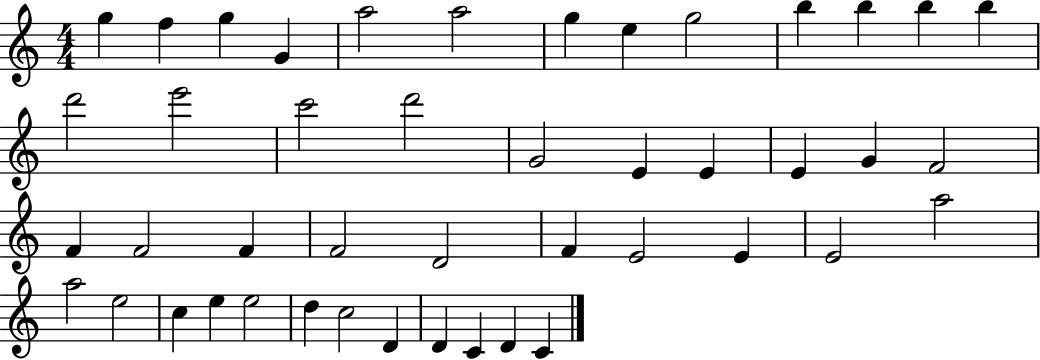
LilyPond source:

{
  \clef treble
  \numericTimeSignature
  \time 4/4
  \key c \major
  g''4 f''4 g''4 g'4 | a''2 a''2 | g''4 e''4 g''2 | b''4 b''4 b''4 b''4 | \break d'''2 e'''2 | c'''2 d'''2 | g'2 e'4 e'4 | e'4 g'4 f'2 | \break f'4 f'2 f'4 | f'2 d'2 | f'4 e'2 e'4 | e'2 a''2 | \break a''2 e''2 | c''4 e''4 e''2 | d''4 c''2 d'4 | d'4 c'4 d'4 c'4 | \break \bar "|."
}